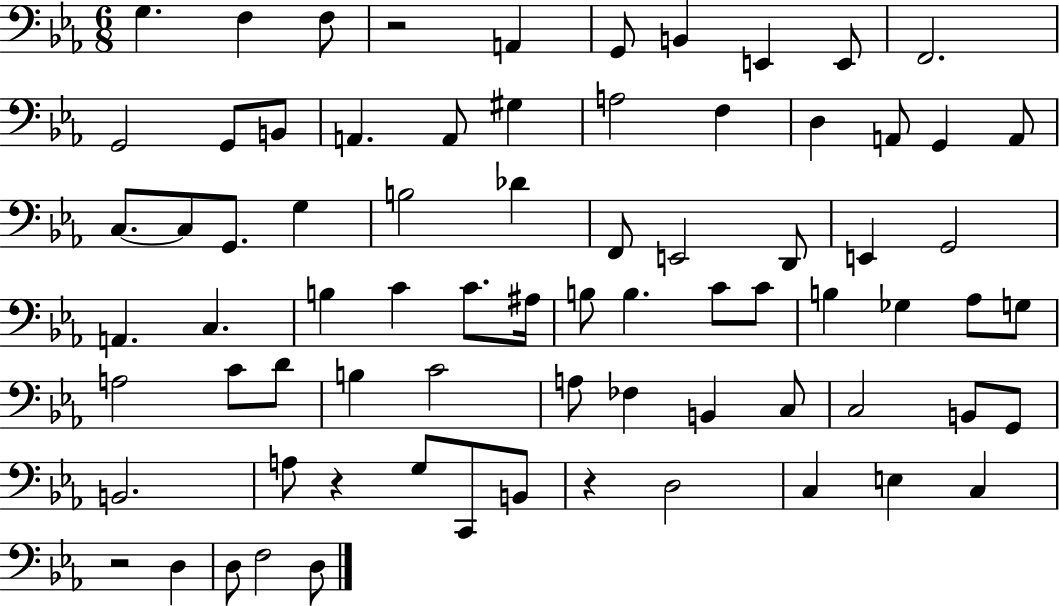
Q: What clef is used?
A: bass